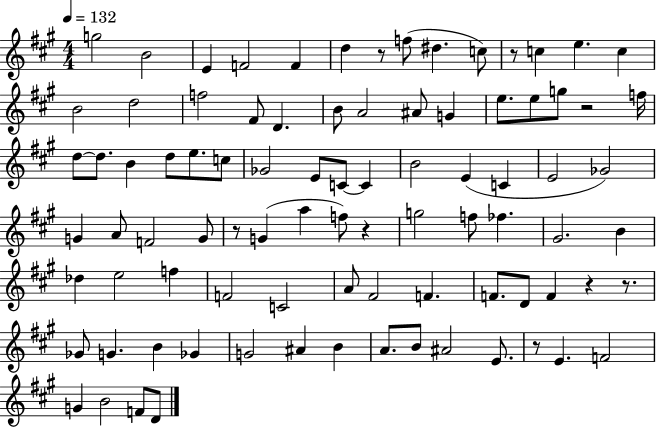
G5/h B4/h E4/q F4/h F4/q D5/q R/e F5/e D#5/q. C5/e R/e C5/q E5/q. C5/q B4/h D5/h F5/h F#4/e D4/q. B4/e A4/h A#4/e G4/q E5/e. E5/e G5/e R/h F5/s D5/e D5/e. B4/q D5/e E5/e. C5/e Gb4/h E4/e C4/e C4/q B4/h E4/q C4/q E4/h Gb4/h G4/q A4/e F4/h G4/e R/e G4/q A5/q F5/e R/q G5/h F5/e Fb5/q. G#4/h. B4/q Db5/q E5/h F5/q F4/h C4/h A4/e F#4/h F4/q. F4/e. D4/e F4/q R/q R/e. Gb4/e G4/q. B4/q Gb4/q G4/h A#4/q B4/q A4/e. B4/e A#4/h E4/e. R/e E4/q. F4/h G4/q B4/h F4/e D4/e